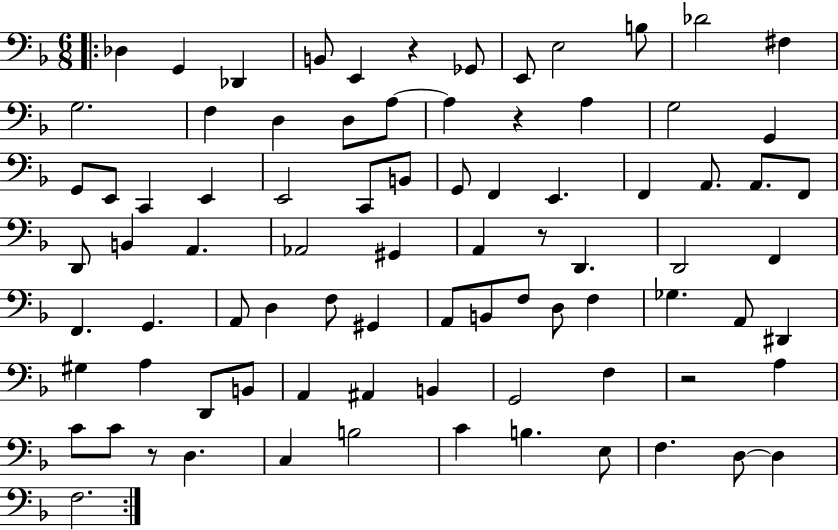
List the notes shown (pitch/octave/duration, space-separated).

Db3/q G2/q Db2/q B2/e E2/q R/q Gb2/e E2/e E3/h B3/e Db4/h F#3/q G3/h. F3/q D3/q D3/e A3/e A3/q R/q A3/q G3/h G2/q G2/e E2/e C2/q E2/q E2/h C2/e B2/e G2/e F2/q E2/q. F2/q A2/e. A2/e. F2/e D2/e B2/q A2/q. Ab2/h G#2/q A2/q R/e D2/q. D2/h F2/q F2/q. G2/q. A2/e D3/q F3/e G#2/q A2/e B2/e F3/e D3/e F3/q Gb3/q. A2/e D#2/q G#3/q A3/q D2/e B2/e A2/q A#2/q B2/q G2/h F3/q R/h A3/q C4/e C4/e R/e D3/q. C3/q B3/h C4/q B3/q. E3/e F3/q. D3/e D3/q F3/h.